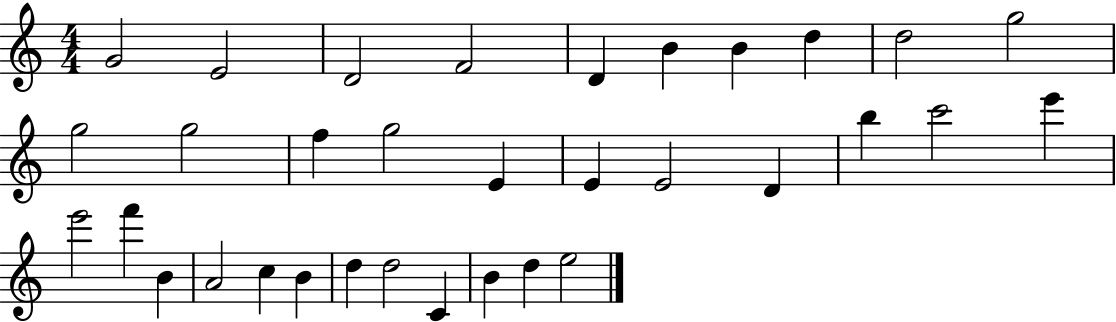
G4/h E4/h D4/h F4/h D4/q B4/q B4/q D5/q D5/h G5/h G5/h G5/h F5/q G5/h E4/q E4/q E4/h D4/q B5/q C6/h E6/q E6/h F6/q B4/q A4/h C5/q B4/q D5/q D5/h C4/q B4/q D5/q E5/h